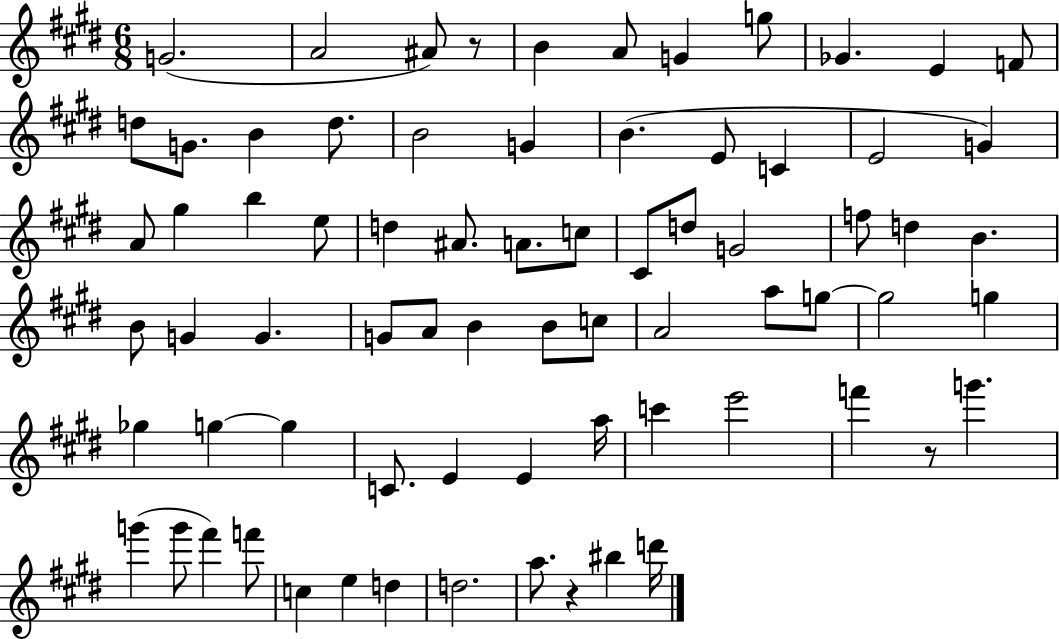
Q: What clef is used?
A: treble